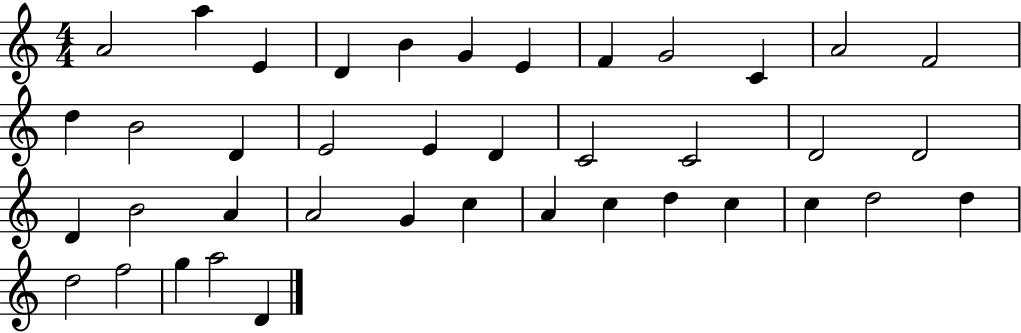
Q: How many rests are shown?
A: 0